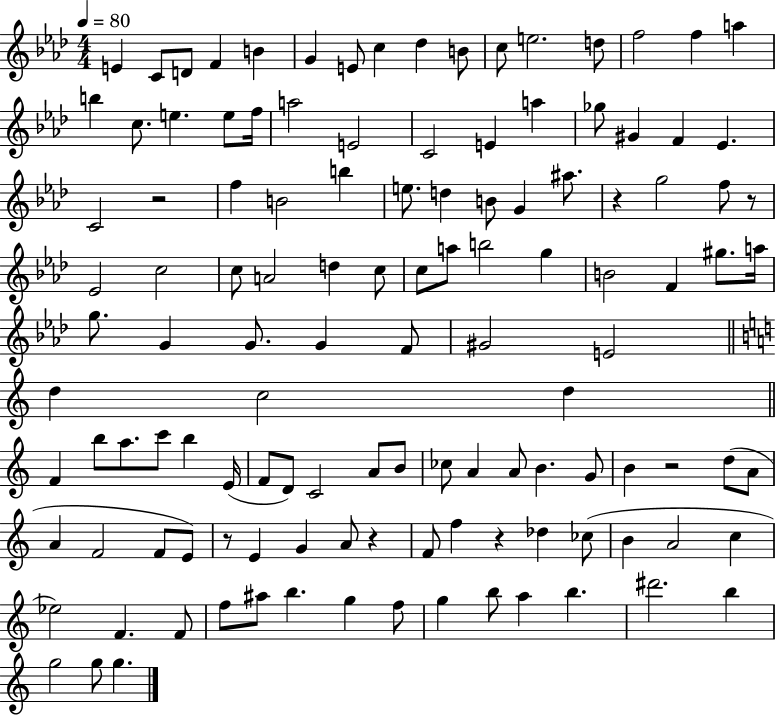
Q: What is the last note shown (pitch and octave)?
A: G5